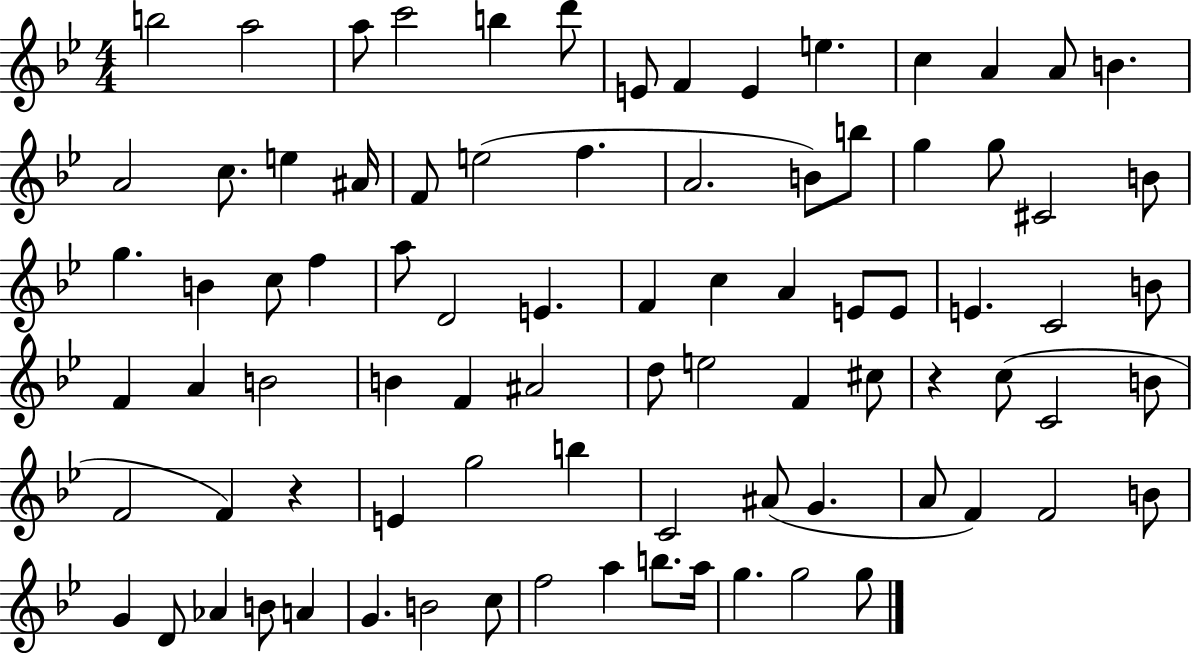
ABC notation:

X:1
T:
M:4/4
L:1/8
K:Bb
=b4 a4 | a c'4 =b2 d' | =E F2 =E2 =e3 | c2 A2 A =B3 |
A4 c3/2 =e2 ^A/2 | F (=e4 f3 | A6 =B) =b | g2 g ^C4 =B |
g3 =B2 c f2 | a D4 =E3 | F2 c2 A2 =E =E | =E3 C4 =B |
F2 A2 =B4 | =B2 F2 ^A4 | d =e4 F2 ^c | z2 (c C4 =B |
F4 F2) z2 | =E2 g4 =b2 | C4 (^A G3 | A F2) F4 =B |
G2 D _A2 =B =A2 | G3 =B4 c | f4 a2 =b3/2 a/2 | g3 g4 g |]